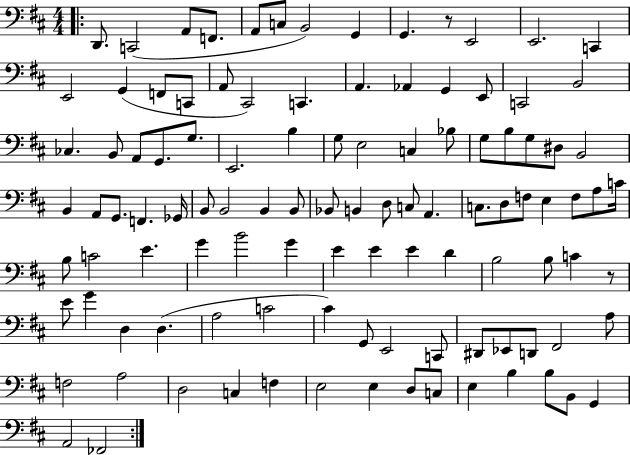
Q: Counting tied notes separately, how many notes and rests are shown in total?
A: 108